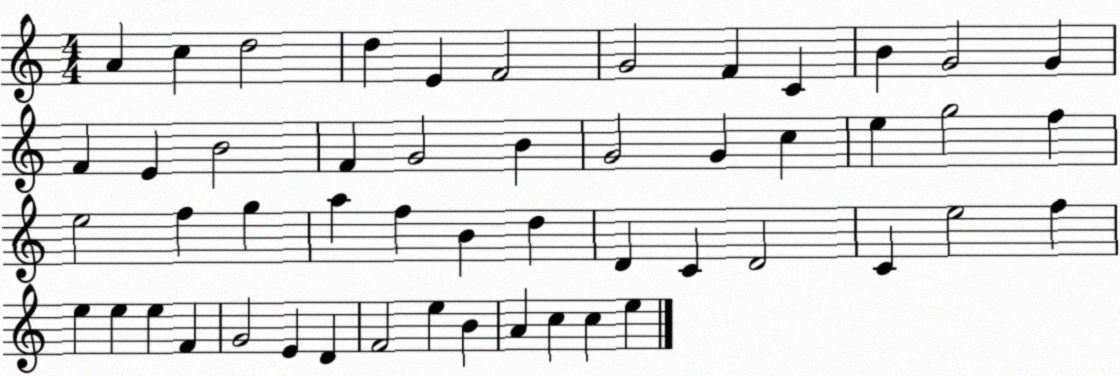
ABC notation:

X:1
T:
M:4/4
L:1/8
K:C
A2 c2 d4 | d2 E2 F4 | G4 F2 C2 | B2 G4 G2 |
F2 E2 B4 | F2 G4 B2 | G4 G2 c2 | e2 g4 f2 |
e4 f2 g2 | a2 f2 B2 d2 | D2 C2 D4 | C2 e4 f2 |
e2 e2 e2 F2 | G4 E2 D2 | F4 e2 B2 | A2 c2 c2 e2 |]